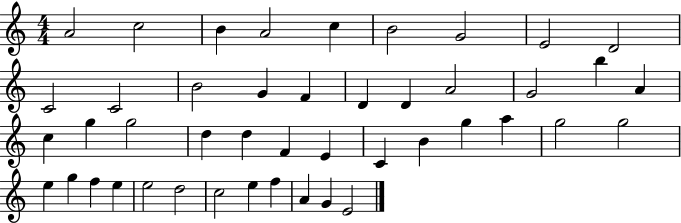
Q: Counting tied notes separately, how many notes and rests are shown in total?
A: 45